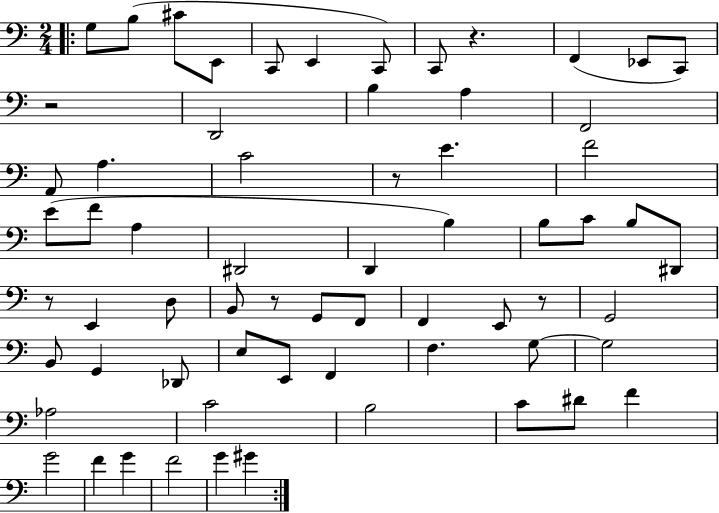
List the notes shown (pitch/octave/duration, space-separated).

G3/e B3/e C#4/e E2/e C2/e E2/q C2/e C2/e R/q. F2/q Eb2/e C2/e R/h D2/h B3/q A3/q F2/h A2/e A3/q. C4/h R/e E4/q. F4/h E4/e F4/e A3/q D#2/h D2/q B3/q B3/e C4/e B3/e D#2/e R/e E2/q D3/e B2/e R/e G2/e F2/e F2/q E2/e R/e G2/h B2/e G2/q Db2/e E3/e E2/e F2/q F3/q. G3/e G3/h Ab3/h C4/h B3/h C4/e D#4/e F4/q G4/h F4/q G4/q F4/h G4/q G#4/q